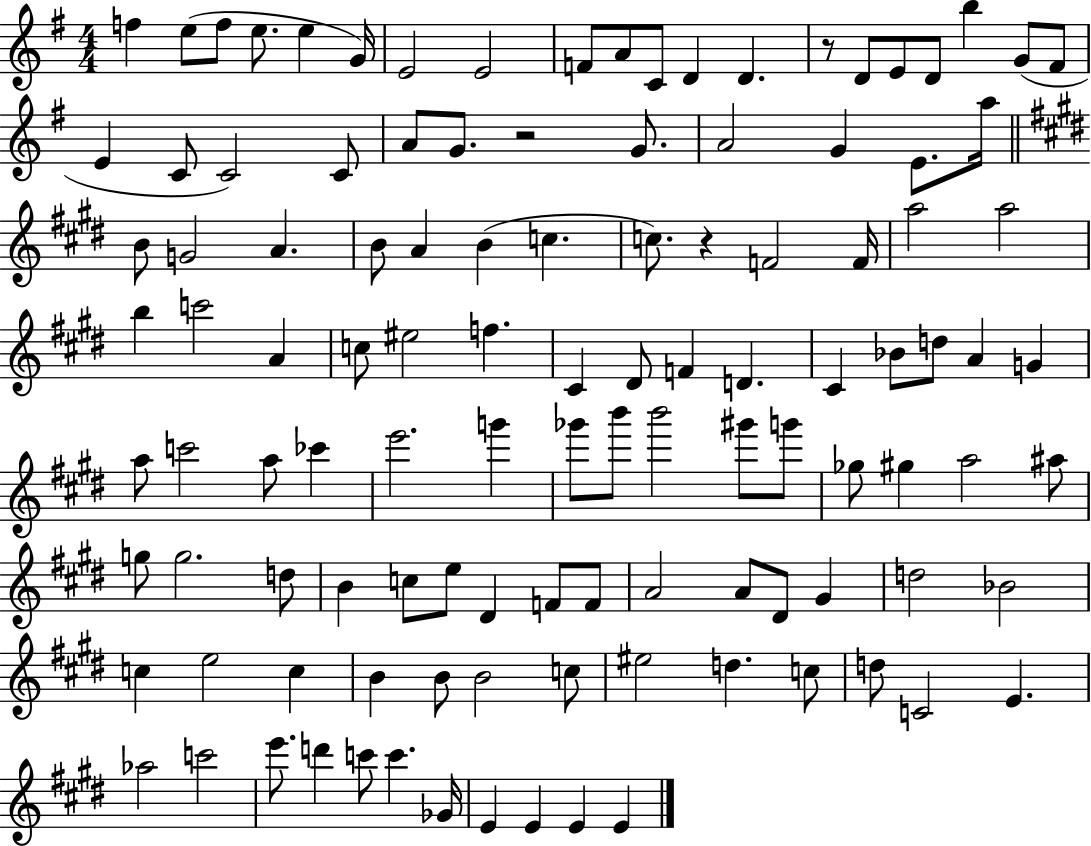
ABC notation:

X:1
T:
M:4/4
L:1/8
K:G
=f2 (e =f e3/2 e2 G/2) | E4 E4 | =F A C D2 D3 | z D E D b2 (G F |
E2 C C4) C | A G3/2 z4 G3/2 | A4 G2 E3/2 a/2 ||
K:E
B =G4 A3 | B A2 (B2 =c3 | =c3/2) z2 =F4 =F/2 | a4 a4 |
b2 =c'4 A2 | =c ^e4 =f3 | C2 D =F2 =D3 | C2 _B =d A2 =G2 |
a =c'4 a _c'2 | e'6 =g'2 | _g' b' b'4 ^g' =g' | _g ^g2 a4 ^a |
=g =g6 =d | B2 =c e D2 =F =F | A4 A D G2 | =d4 _B4 |
=c2 e4 =c2 | B2 B B4 =c | ^e4 =d3 =c | =d =C4 E3 |
_a4 =c'4 | e'3/2 =d'2 =c' =c'3 _G/2 | E2 E2 E2 E2 |]